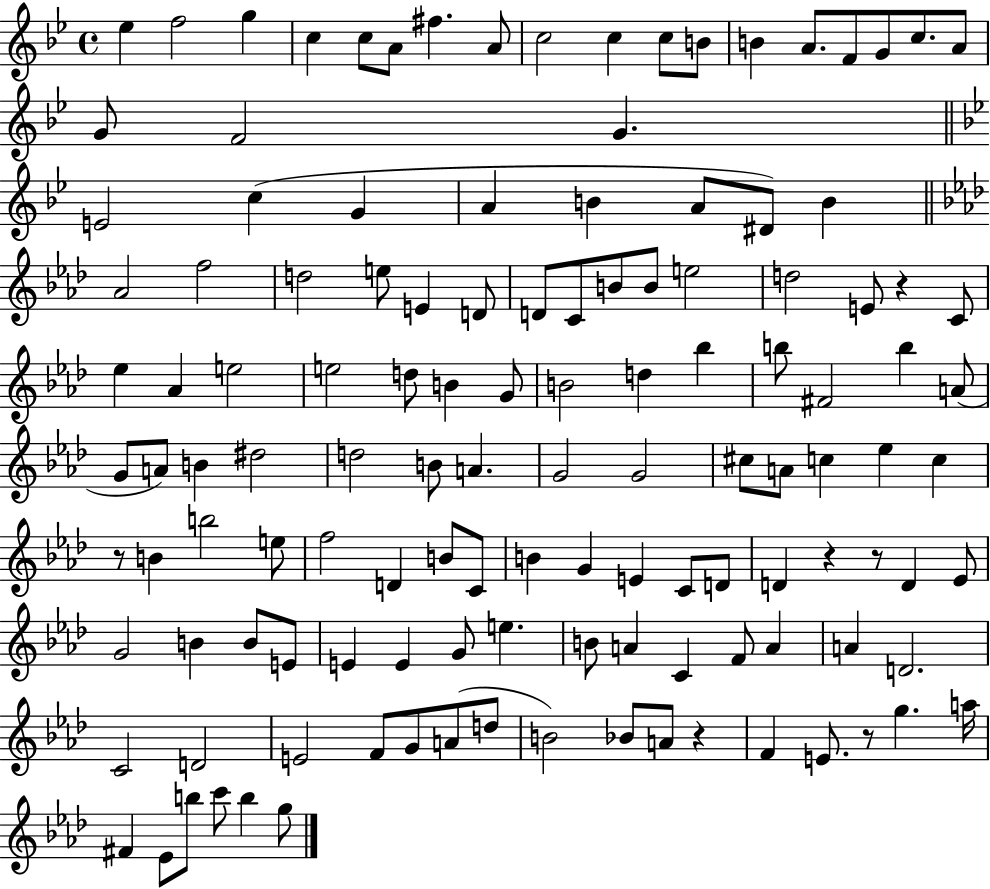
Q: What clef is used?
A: treble